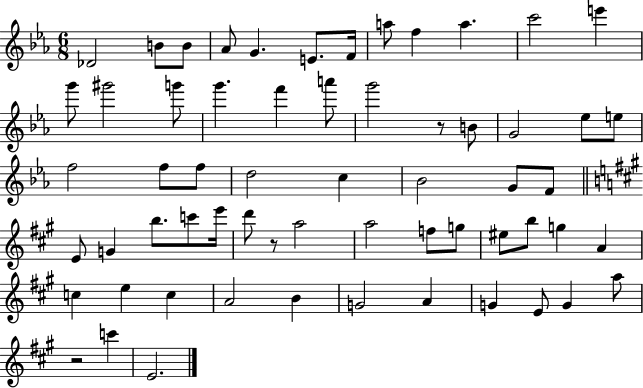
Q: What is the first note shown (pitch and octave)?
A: Db4